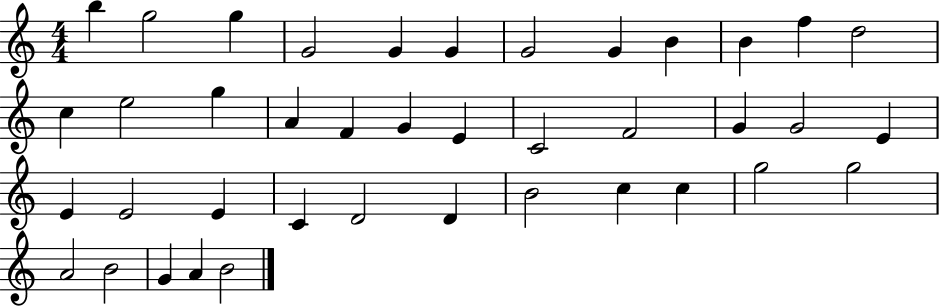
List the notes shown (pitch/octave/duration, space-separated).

B5/q G5/h G5/q G4/h G4/q G4/q G4/h G4/q B4/q B4/q F5/q D5/h C5/q E5/h G5/q A4/q F4/q G4/q E4/q C4/h F4/h G4/q G4/h E4/q E4/q E4/h E4/q C4/q D4/h D4/q B4/h C5/q C5/q G5/h G5/h A4/h B4/h G4/q A4/q B4/h